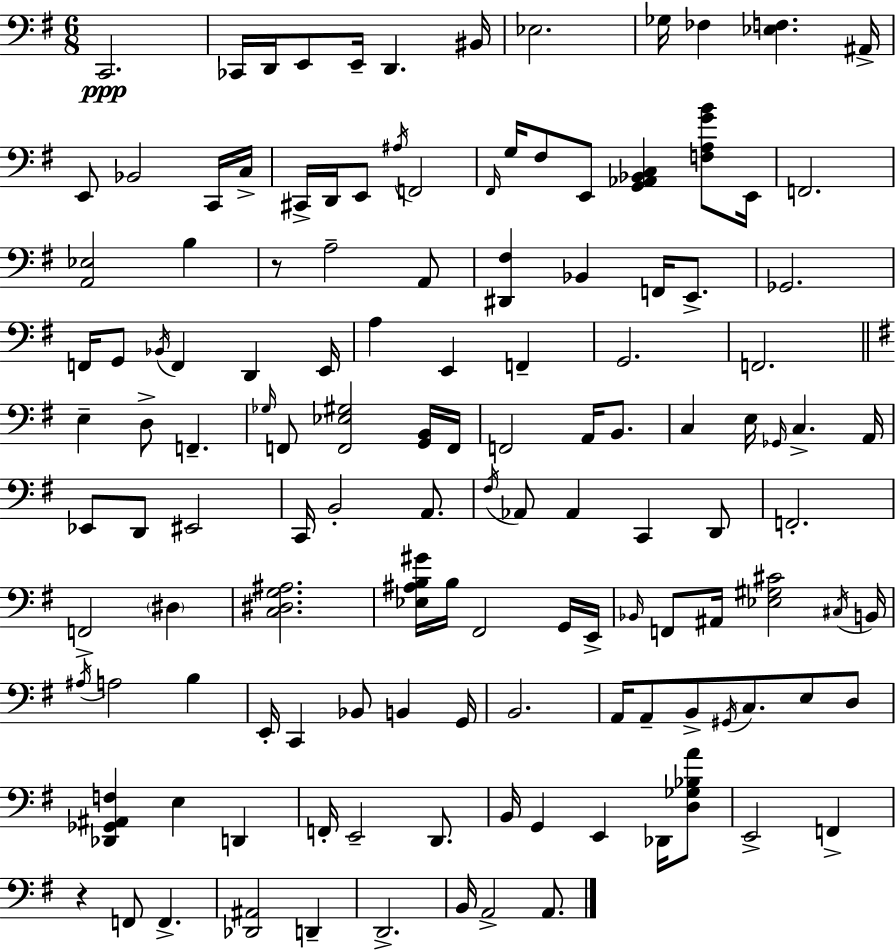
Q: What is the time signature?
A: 6/8